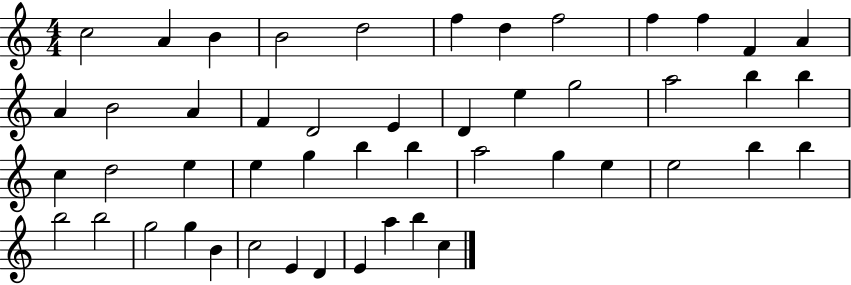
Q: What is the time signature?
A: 4/4